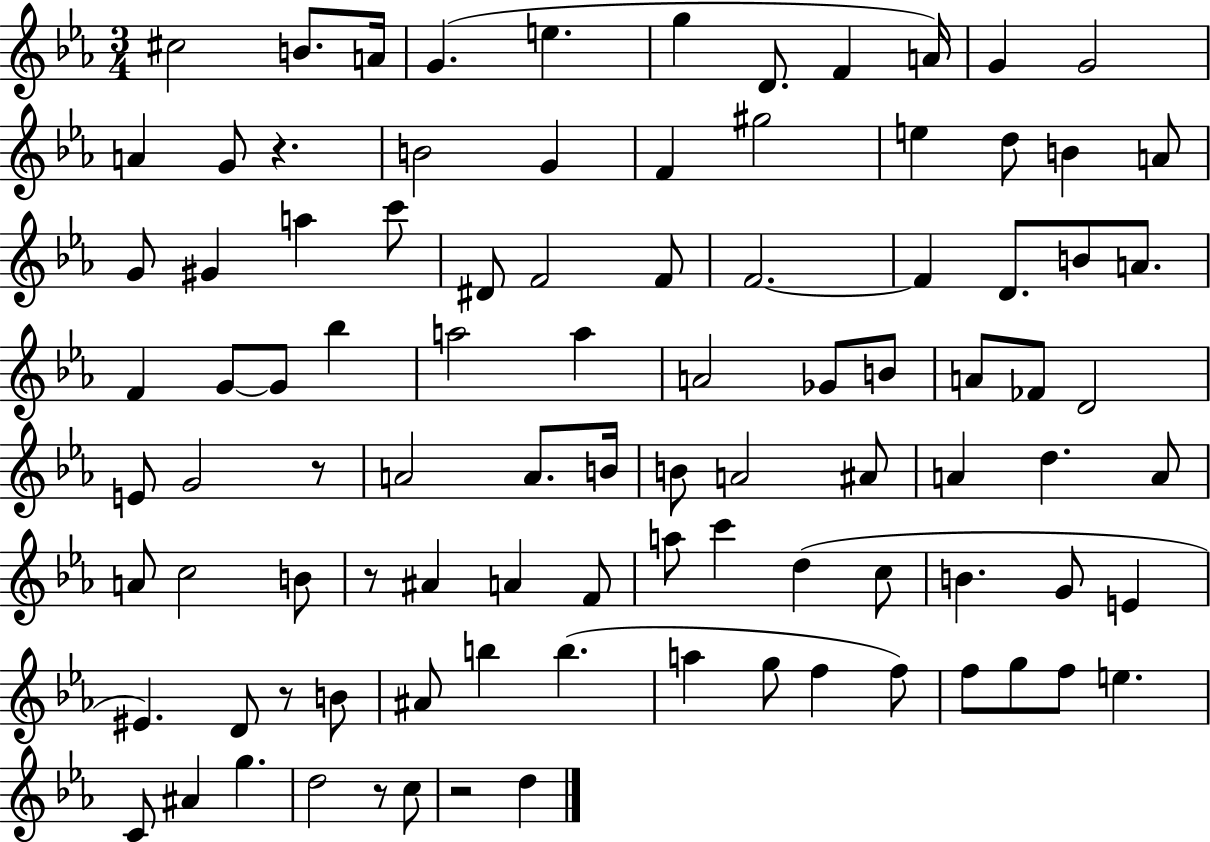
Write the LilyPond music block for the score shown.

{
  \clef treble
  \numericTimeSignature
  \time 3/4
  \key ees \major
  cis''2 b'8. a'16 | g'4.( e''4. | g''4 d'8. f'4 a'16) | g'4 g'2 | \break a'4 g'8 r4. | b'2 g'4 | f'4 gis''2 | e''4 d''8 b'4 a'8 | \break g'8 gis'4 a''4 c'''8 | dis'8 f'2 f'8 | f'2.~ | f'4 d'8. b'8 a'8. | \break f'4 g'8~ g'8 bes''4 | a''2 a''4 | a'2 ges'8 b'8 | a'8 fes'8 d'2 | \break e'8 g'2 r8 | a'2 a'8. b'16 | b'8 a'2 ais'8 | a'4 d''4. a'8 | \break a'8 c''2 b'8 | r8 ais'4 a'4 f'8 | a''8 c'''4 d''4( c''8 | b'4. g'8 e'4 | \break eis'4.) d'8 r8 b'8 | ais'8 b''4 b''4.( | a''4 g''8 f''4 f''8) | f''8 g''8 f''8 e''4. | \break c'8 ais'4 g''4. | d''2 r8 c''8 | r2 d''4 | \bar "|."
}